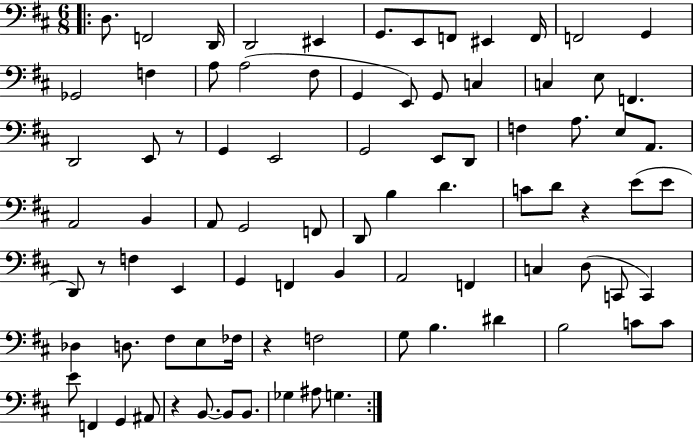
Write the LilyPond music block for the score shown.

{
  \clef bass
  \numericTimeSignature
  \time 6/8
  \key d \major
  \repeat volta 2 { \bar ".|:" d8. f,2 d,16 | d,2 eis,4 | g,8. e,8 f,8 eis,4 f,16 | f,2 g,4 | \break ges,2 f4 | a8 a2( fis8 | g,4 e,8) g,8 c4 | c4 e8 f,4. | \break d,2 e,8 r8 | g,4 e,2 | g,2 e,8 d,8 | f4 a8. e8 a,8. | \break a,2 b,4 | a,8 g,2 f,8 | d,8 b4 d'4. | c'8 d'8 r4 e'8( e'8 | \break d,8) r8 f4 e,4 | g,4 f,4 b,4 | a,2 f,4 | c4 d8( c,8 c,4) | \break des4 d8. fis8 e8 fes16 | r4 f2 | g8 b4. dis'4 | b2 c'8 c'8 | \break e'8 f,4 g,4 ais,8 | r4 b,8.~ b,8 b,8. | ges4 ais8 g4. | }
}